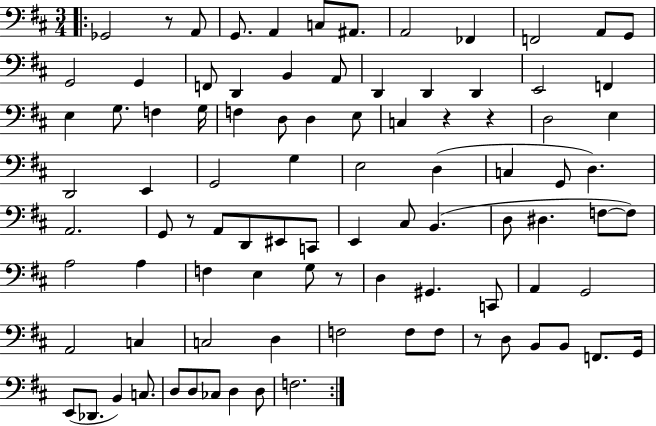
Gb2/h R/e A2/e G2/e. A2/q C3/e A#2/e. A2/h Fb2/q F2/h A2/e G2/e G2/h G2/q F2/e D2/q B2/q A2/e D2/q D2/q D2/q E2/h F2/q E3/q G3/e. F3/q G3/s F3/q D3/e D3/q E3/e C3/q R/q R/q D3/h E3/q D2/h E2/q G2/h G3/q E3/h D3/q C3/q G2/e D3/q. A2/h. G2/e R/e A2/e D2/e E#2/e C2/e E2/q C#3/e B2/q. D3/e D#3/q. F3/e F3/e A3/h A3/q F3/q E3/q G3/e R/e D3/q G#2/q. C2/e A2/q G2/h A2/h C3/q C3/h D3/q F3/h F3/e F3/e R/e D3/e B2/e B2/e F2/e. G2/s E2/e Db2/e. B2/q C3/e. D3/e D3/e Cb3/e D3/q D3/e F3/h.